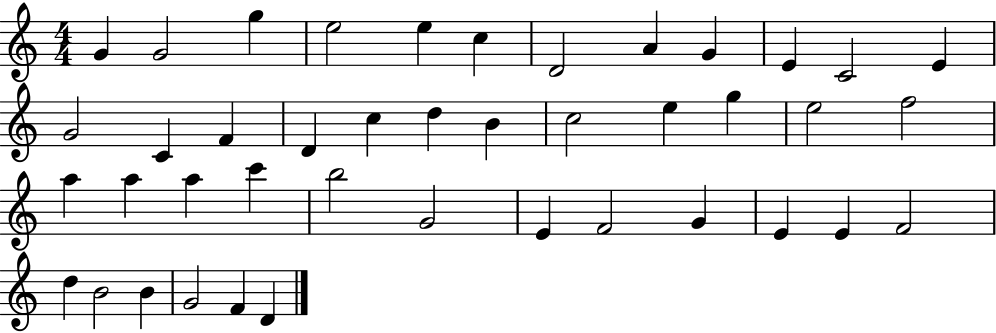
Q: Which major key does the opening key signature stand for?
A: C major